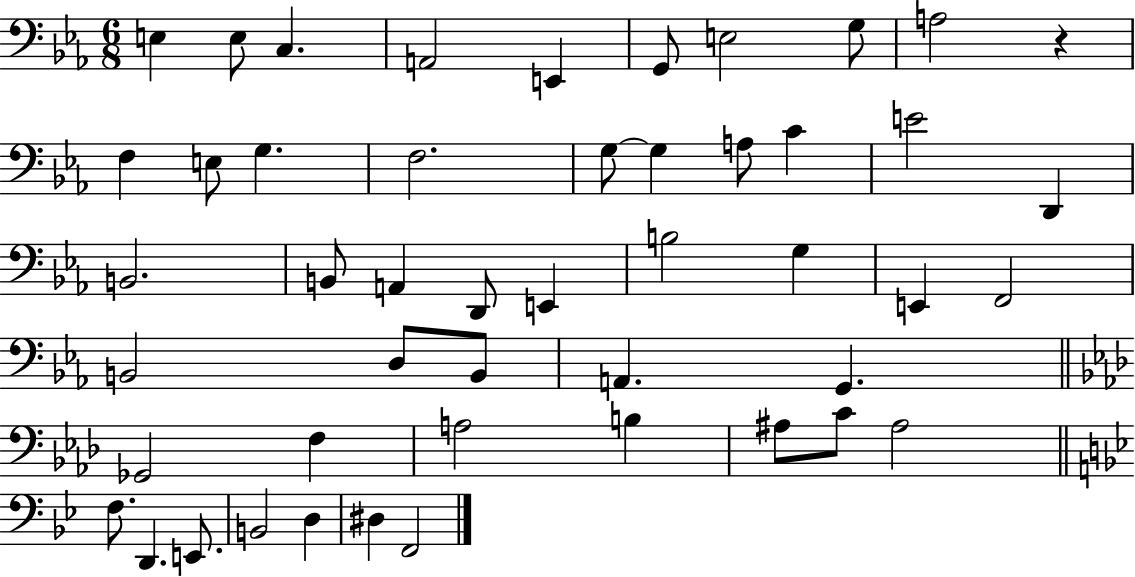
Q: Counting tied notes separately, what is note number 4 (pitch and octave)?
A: A2